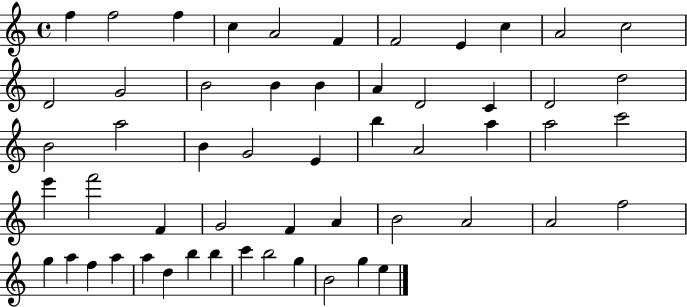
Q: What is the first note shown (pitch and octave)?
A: F5